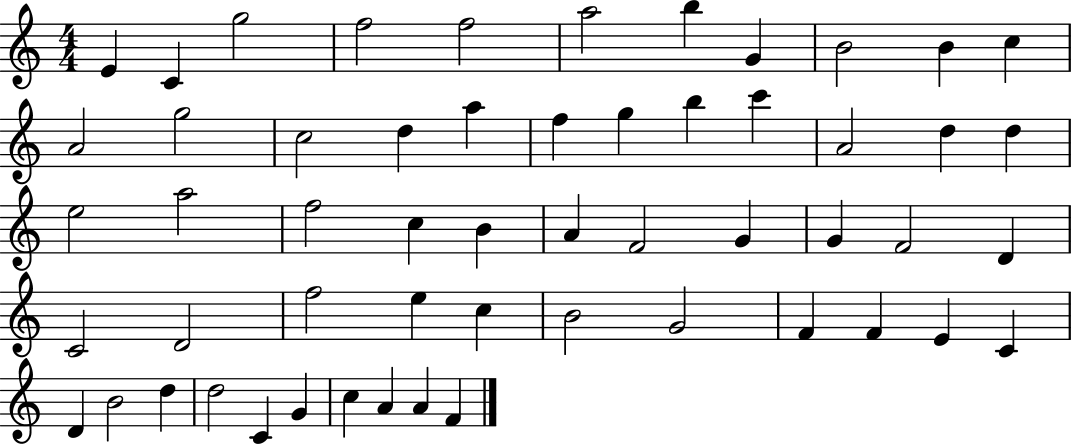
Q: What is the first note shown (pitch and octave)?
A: E4